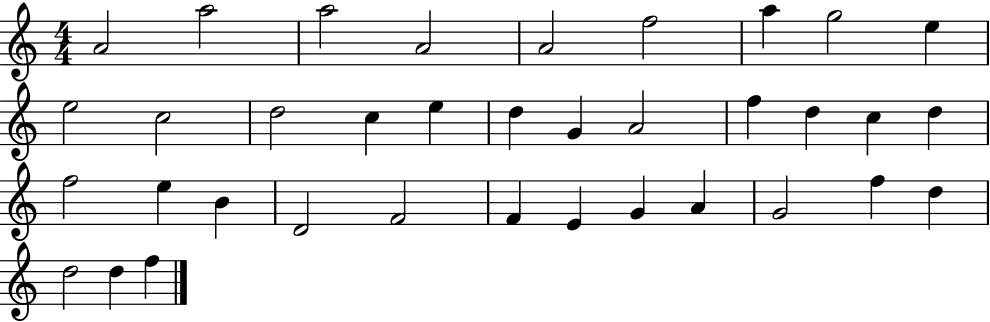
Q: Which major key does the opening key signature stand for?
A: C major